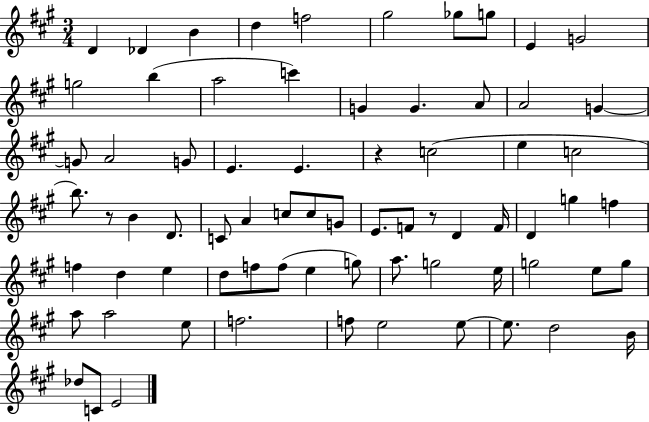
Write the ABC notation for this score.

X:1
T:
M:3/4
L:1/8
K:A
D2 _D2 B2 | d2 =f4 | g4 _g =g | E2 =G4 |
=g4 (b2 | a4 =c'2) | =G2 =G3 A | A4 =G2- |
=G A4 =G | E3 E3 | z2 (=c4 | e2 =c4 |
b3/2) z B2 D3/2 | =C A2 =c =c =G | E3/2 =F z D2 =F/2 | D2 =g2 =f2 |
=f2 d2 e2 | d =f (=f e2 =g) | a3/2 =g4 e/2 | =g4 e =g |
a a4 e | =f6 | =f e4 e- | e3/2 d4 B/2 |
_d =C E4 |]